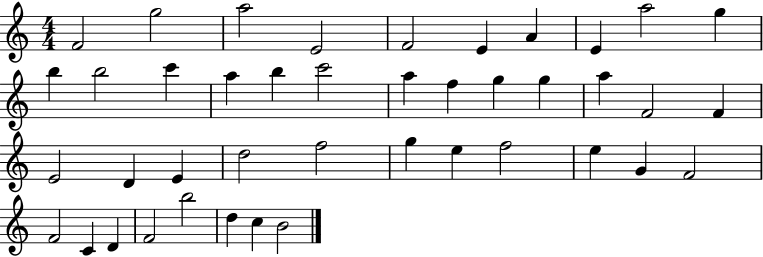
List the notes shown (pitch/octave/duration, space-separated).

F4/h G5/h A5/h E4/h F4/h E4/q A4/q E4/q A5/h G5/q B5/q B5/h C6/q A5/q B5/q C6/h A5/q F5/q G5/q G5/q A5/q F4/h F4/q E4/h D4/q E4/q D5/h F5/h G5/q E5/q F5/h E5/q G4/q F4/h F4/h C4/q D4/q F4/h B5/h D5/q C5/q B4/h